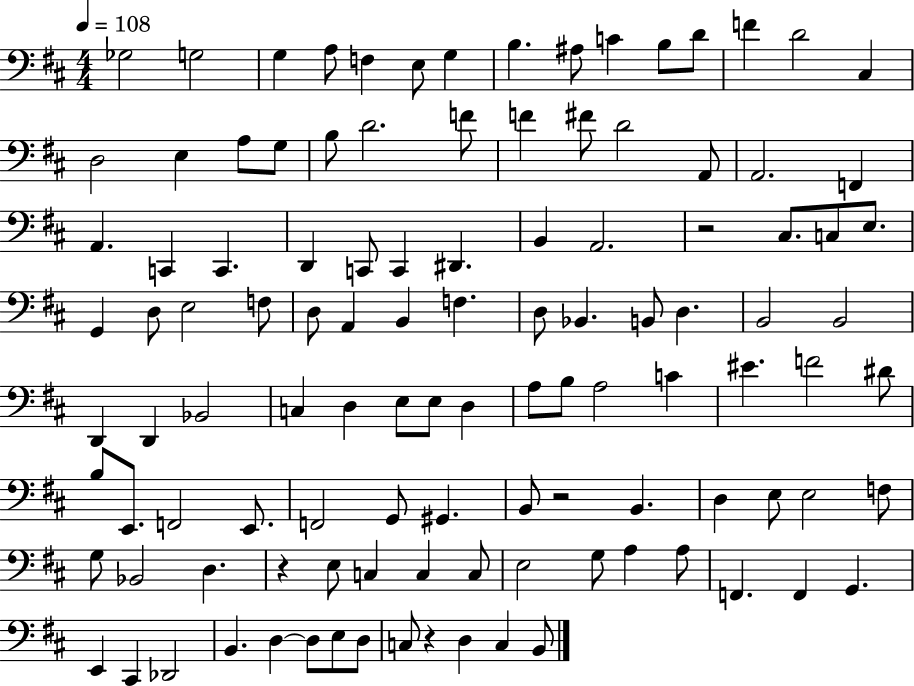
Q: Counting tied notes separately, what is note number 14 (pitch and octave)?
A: D4